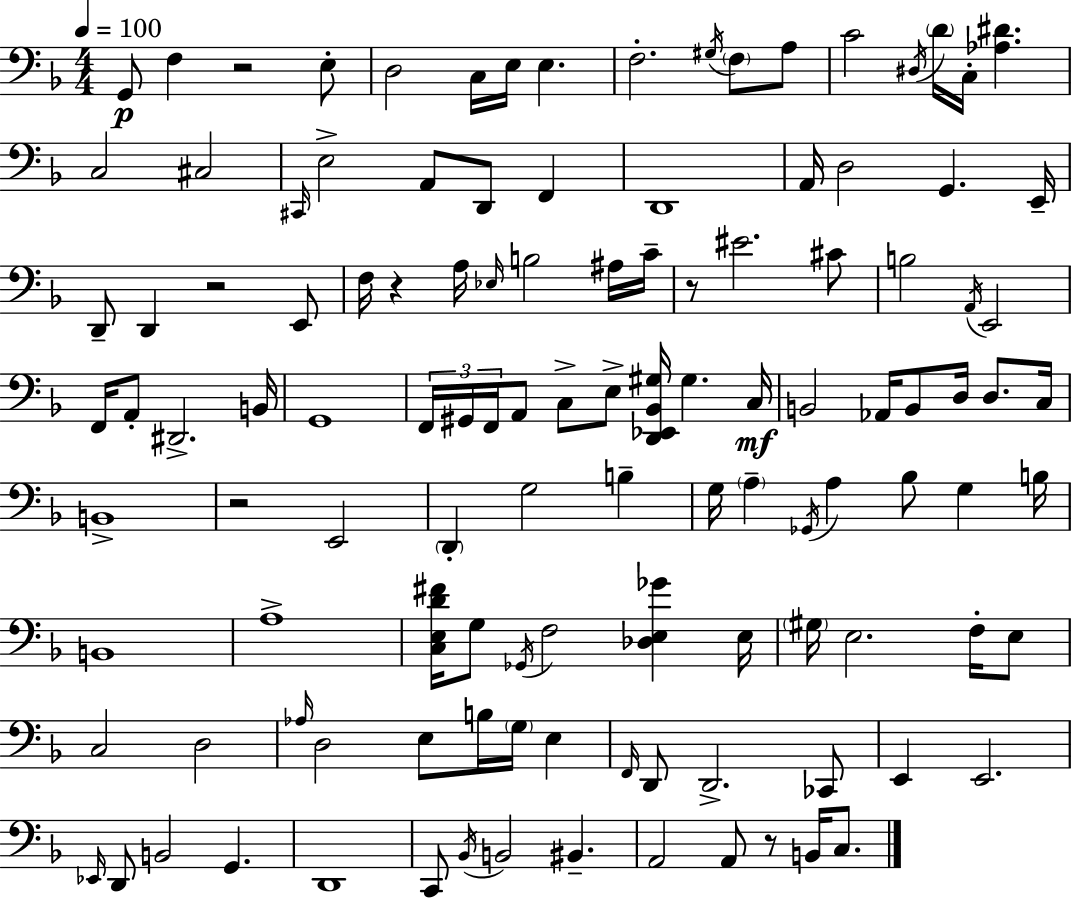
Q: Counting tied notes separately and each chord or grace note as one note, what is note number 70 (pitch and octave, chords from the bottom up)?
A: Gb2